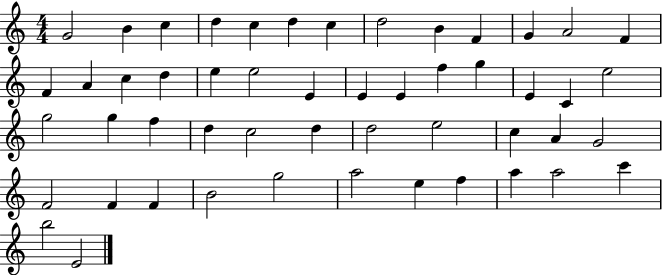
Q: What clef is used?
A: treble